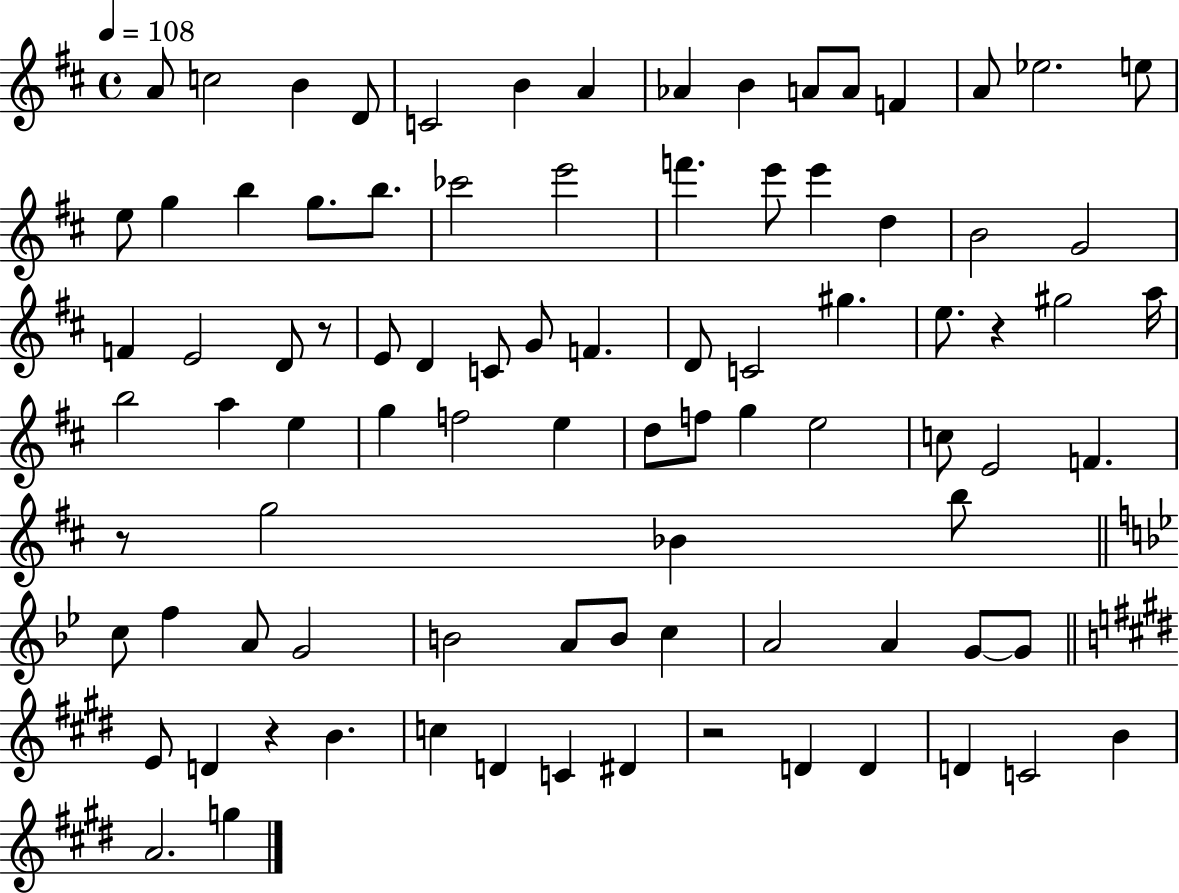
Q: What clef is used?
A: treble